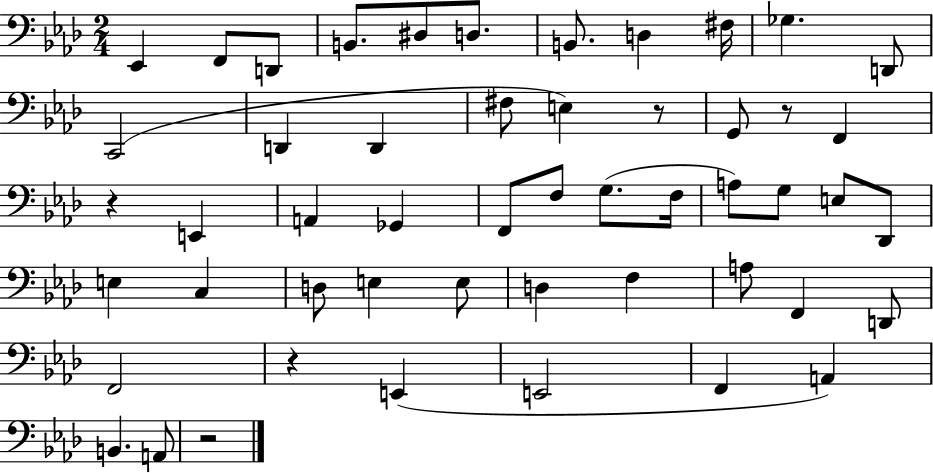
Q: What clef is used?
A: bass